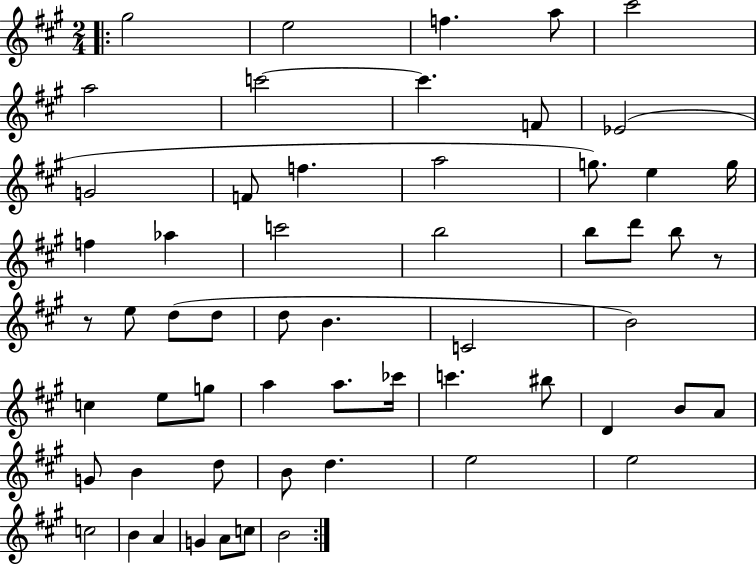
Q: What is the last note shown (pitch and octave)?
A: B4